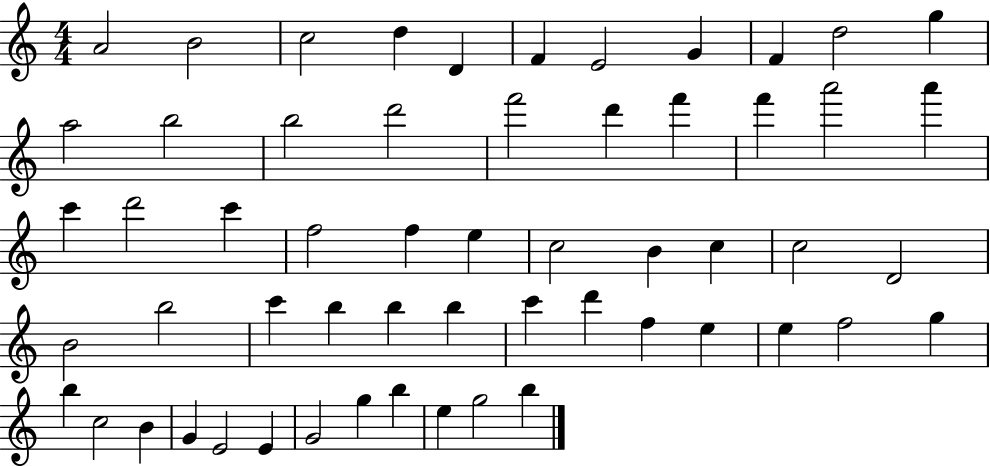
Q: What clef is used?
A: treble